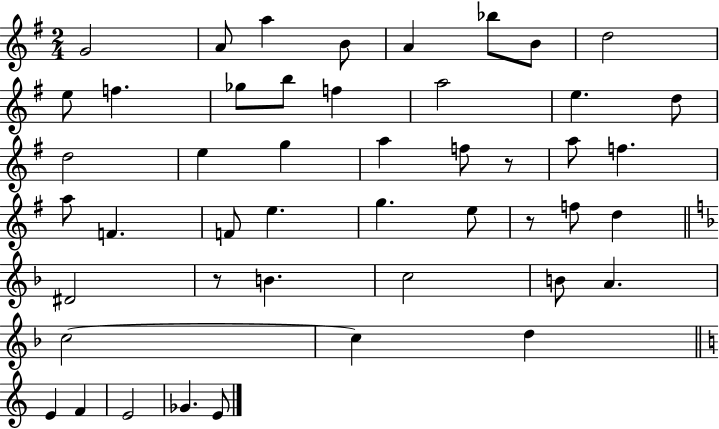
{
  \clef treble
  \numericTimeSignature
  \time 2/4
  \key g \major
  g'2 | a'8 a''4 b'8 | a'4 bes''8 b'8 | d''2 | \break e''8 f''4. | ges''8 b''8 f''4 | a''2 | e''4. d''8 | \break d''2 | e''4 g''4 | a''4 f''8 r8 | a''8 f''4. | \break a''8 f'4. | f'8 e''4. | g''4. e''8 | r8 f''8 d''4 | \break \bar "||" \break \key f \major dis'2 | r8 b'4. | c''2 | b'8 a'4. | \break c''2~ | c''4 d''4 | \bar "||" \break \key c \major e'4 f'4 | e'2 | ges'4. e'8 | \bar "|."
}